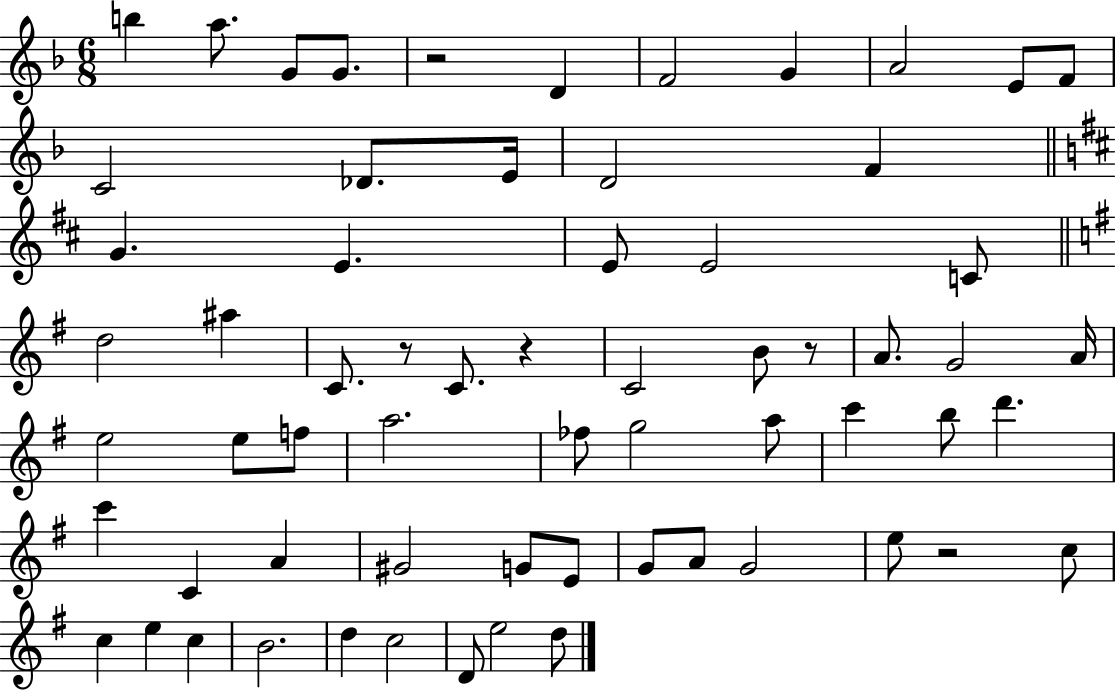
X:1
T:
M:6/8
L:1/8
K:F
=b2 a3/2 G G3/2 | z4 D2 | F4 G2 | A4 E F |
C4 _D3/2 E/2 | D4 F2 ||
K:D
G3 E3 | E E4 =C ||
K:G
d4 ^a2 | C3/2 z C3/2 z2 | C4 B z | A3/2 G4 A/2 |
e4 e =f | a6 | _f g4 a | c'2 b d'3 |
c'2 C2 A2 | ^G4 =G E | G A G4 | e z4 c |
c2 e2 c2 | B6 | d2 c4 | D e4 d |]